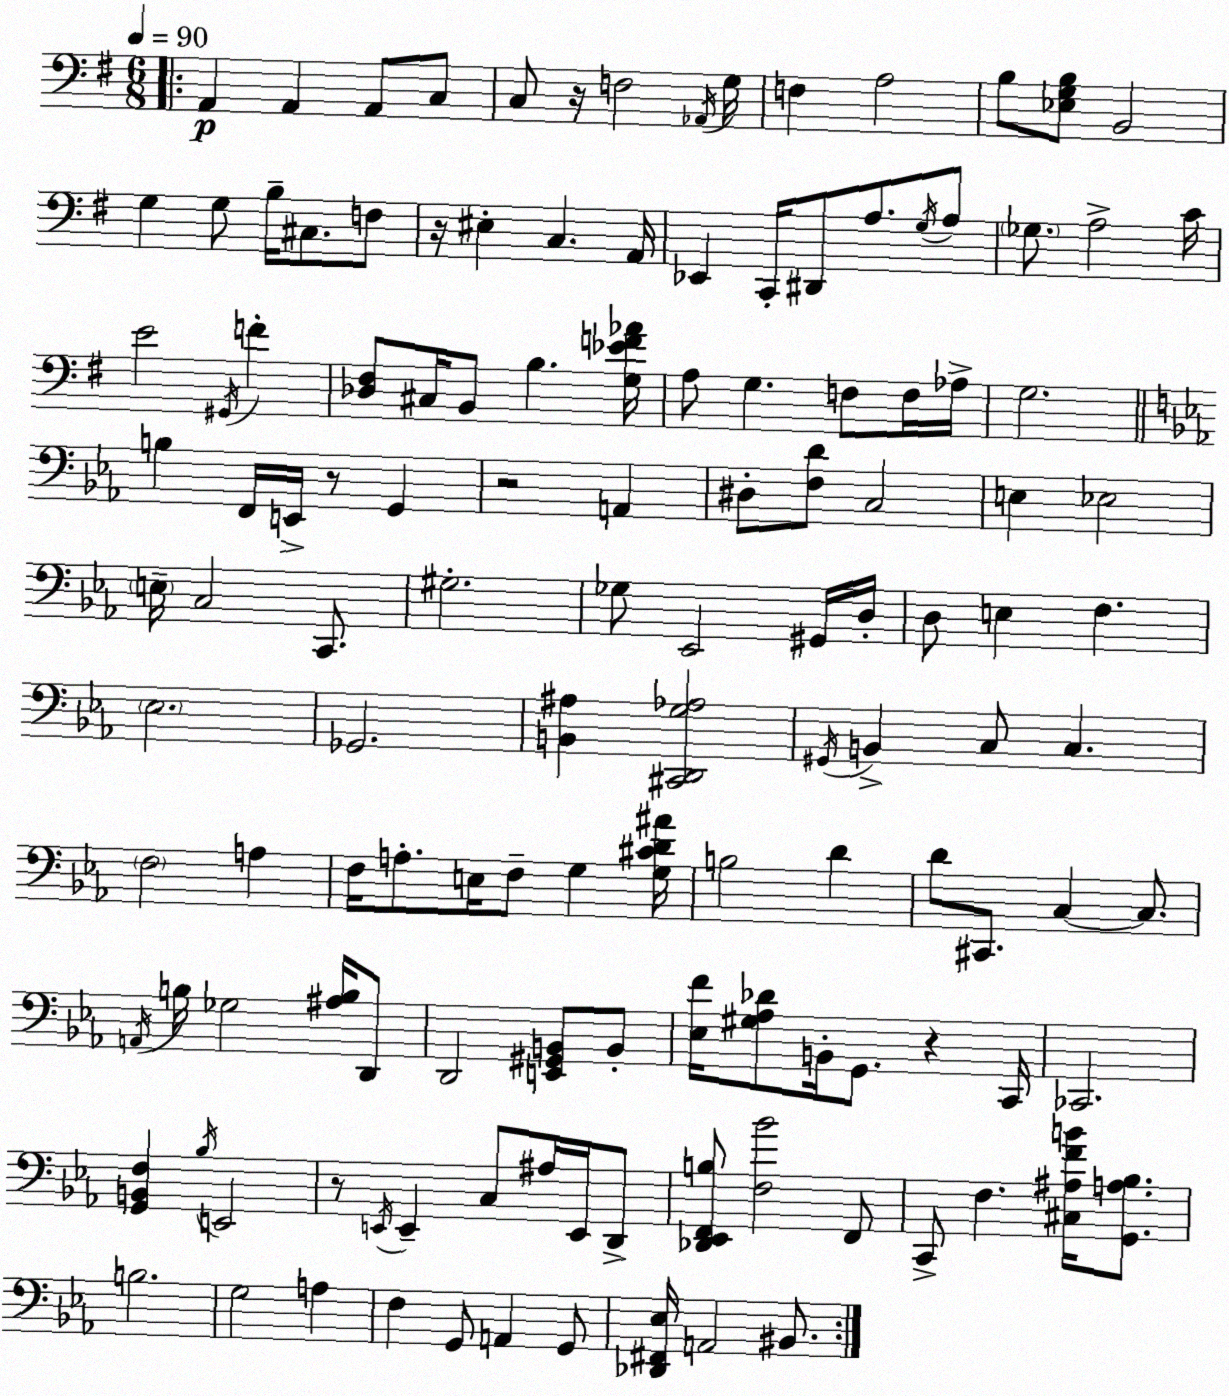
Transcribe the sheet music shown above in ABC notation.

X:1
T:
M:6/8
L:1/8
Q:1/4=90
K:Em clef=bass
|: !p!A,,2 A,,2 A,, C, | C, z/2 =F,4 {/_A,,/2} G,/2 | =F,2 A,4 | B, [_E,G,B,] B,,4 |
G,2 G, !tenuto!B,/2 ^C,3/2 =F, | z/2 .^E,2 C,3 A,,/2 | _E,,2 .C,,/2 ^D,, A,3/2 {/G,/2} A, | _G,3/2 !accent!A,4 C/2 |
E4 {/^G,,/2} .=F2 | [_D,F,] ^C,/2 B,, B,3 [G,_E=F_A]/2 | A, G,3 =F, =F,/2 !accent!_A,/2 | G,6 ||
K:Eb clef=bass
=B,2 F,,/2 !accent!=E,,/2 z G,,2 | z4 =A,,2 | .^D, [F,=D] C,4 | =E,2 _E,4 |
!tenuto!=E,/2 C,4 C,,3/2 | .^G,6 | _G, E,,4 ^G,,/2 .D,/2 | D, =E,2 F,3 |
E,6 | _G,,6 | [=B,,^A,]2 [^C,,D,,G,_A,]4 | {/^G,,/2} !accent!=B,,2 C, C,3 |
F,4 =A,2 | F,/2 .=A,3/2 =E,/2 !tenuto!F, G,2 [G,^CD^A]/2 | =B,4 D2 | D ^C,,3/2 =C,2- =C,3/2 |
{/=A,,/2} =B,/2 _G,4 [^A,=B,]/2 D,, | D,,4 [=E,,^G,,=B,,] .=B,, | [E,F]/2 [^G,A,_D] .=B,,/2 =G,,3/2 z2 C,,/2 | _C,,6 |
[G,,=B,,F,]2 {/_B,/2} =E,,4 | z {/=E,,/2} !tenuto!=E,,2 C, ^A,/2 =E,,/2 !accent!D,, | [_D,,E,,F,,=B,] [F,_B]4 F,, | !accent!C,, F,3 [^C,^A,F=B]/2 [G,,=A,_B,]3/2 |
=B,6 | G,4 =A,2 | F,2 G,, =A,,2 G,, | [_D,,^F,,E,]/2 =A,,4 ^B,,3/2 :|